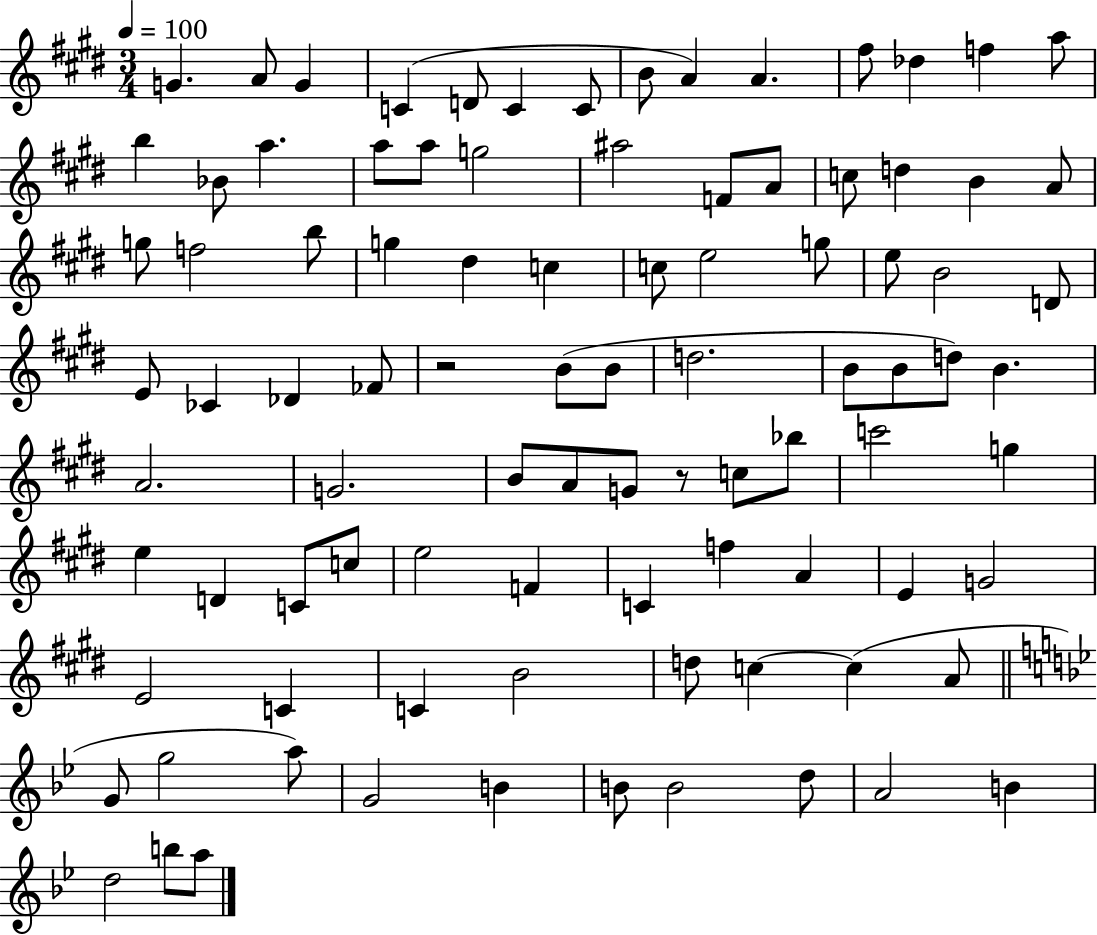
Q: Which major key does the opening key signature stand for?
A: E major